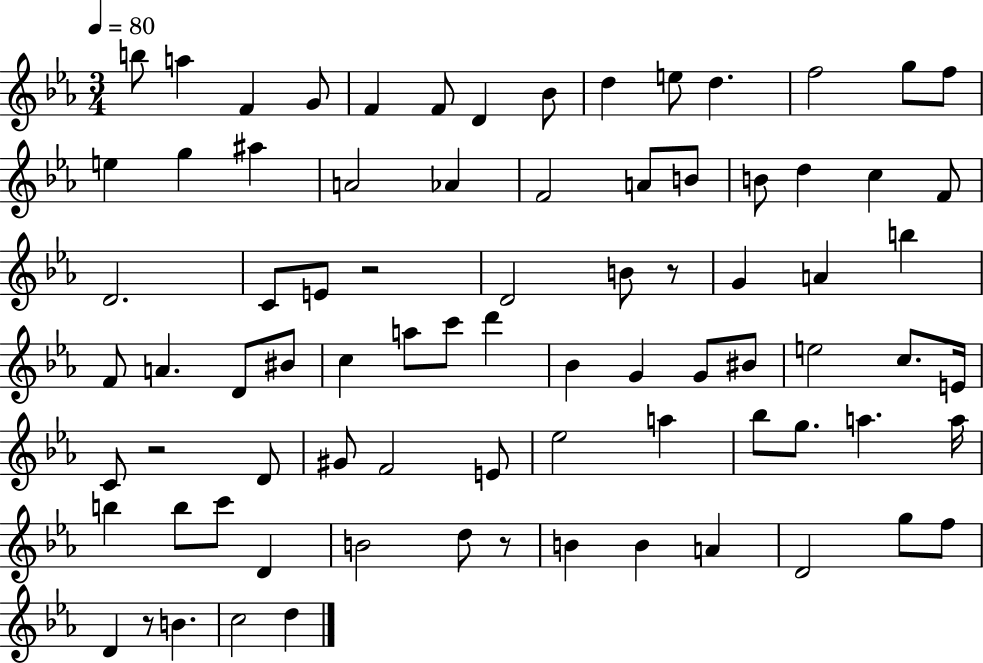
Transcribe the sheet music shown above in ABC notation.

X:1
T:
M:3/4
L:1/8
Q:1/4=80
K:Eb
=b =a2 F2 G | F2 F D2 B | d2 =e d3 | f4 g f |
=e2 g2 ^a2 | =A4 _A2 | F4 =A =B | =B d2 c2 F |
D6 | C =E z4 | D4 =B z | G2 =A2 =b2 |
F =A3 D ^B | c2 =a c' d'2 | B2 G2 G ^B | =e4 c3/2 =E/2 |
C z4 D | ^G F4 =E | e4 =a2 | b g3/2 =a3 =a/2 |
=b2 =b c' D2 | =B4 d z | =B2 =B2 =A2 | D4 g f |
D2 z =B3 | c4 d2 |]